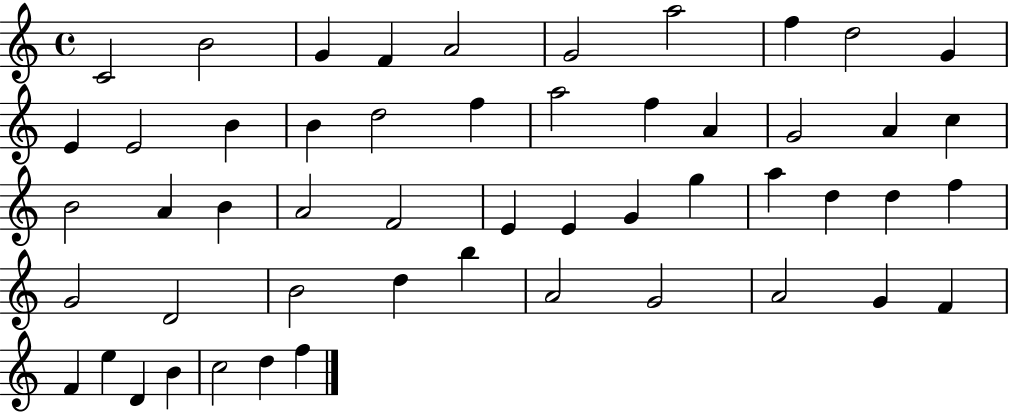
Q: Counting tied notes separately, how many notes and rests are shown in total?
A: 52